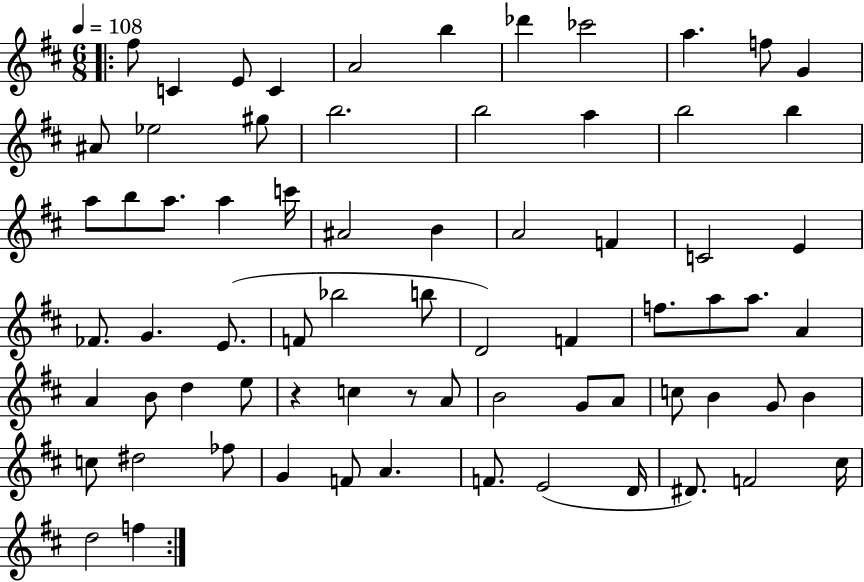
{
  \clef treble
  \numericTimeSignature
  \time 6/8
  \key d \major
  \tempo 4 = 108
  \repeat volta 2 { \bar ".|:" fis''8 c'4 e'8 c'4 | a'2 b''4 | des'''4 ces'''2 | a''4. f''8 g'4 | \break ais'8 ees''2 gis''8 | b''2. | b''2 a''4 | b''2 b''4 | \break a''8 b''8 a''8. a''4 c'''16 | ais'2 b'4 | a'2 f'4 | c'2 e'4 | \break fes'8. g'4. e'8.( | f'8 bes''2 b''8 | d'2) f'4 | f''8. a''8 a''8. a'4 | \break a'4 b'8 d''4 e''8 | r4 c''4 r8 a'8 | b'2 g'8 a'8 | c''8 b'4 g'8 b'4 | \break c''8 dis''2 fes''8 | g'4 f'8 a'4. | f'8. e'2( d'16 | dis'8.) f'2 cis''16 | \break d''2 f''4 | }
}